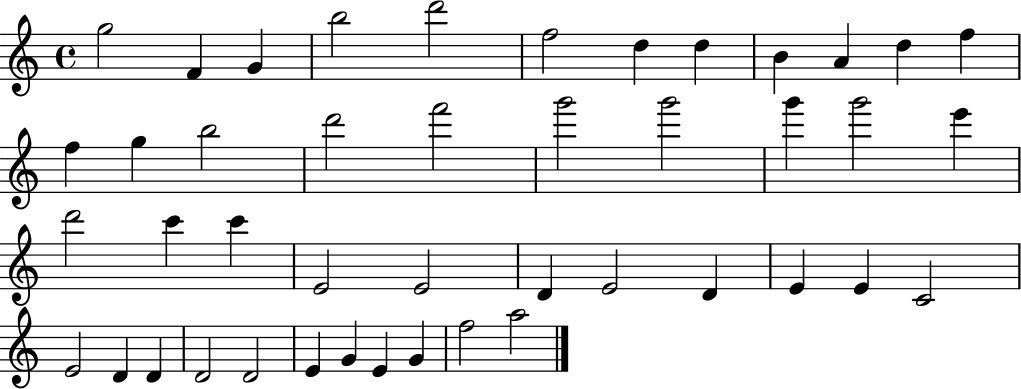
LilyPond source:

{
  \clef treble
  \time 4/4
  \defaultTimeSignature
  \key c \major
  g''2 f'4 g'4 | b''2 d'''2 | f''2 d''4 d''4 | b'4 a'4 d''4 f''4 | \break f''4 g''4 b''2 | d'''2 f'''2 | g'''2 g'''2 | g'''4 g'''2 e'''4 | \break d'''2 c'''4 c'''4 | e'2 e'2 | d'4 e'2 d'4 | e'4 e'4 c'2 | \break e'2 d'4 d'4 | d'2 d'2 | e'4 g'4 e'4 g'4 | f''2 a''2 | \break \bar "|."
}